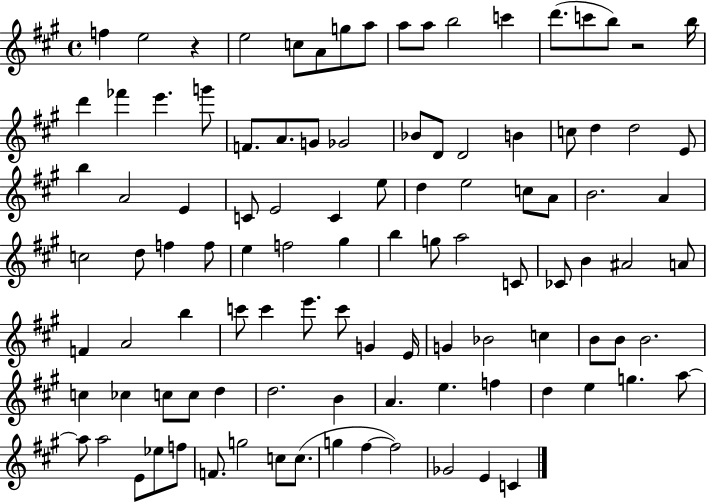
{
  \clef treble
  \time 4/4
  \defaultTimeSignature
  \key a \major
  f''4 e''2 r4 | e''2 c''8 a'8 g''8 a''8 | a''8 a''8 b''2 c'''4 | d'''8.( c'''8 b''8) r2 b''16 | \break d'''4 fes'''4 e'''4. g'''8 | f'8. a'8. g'8 ges'2 | bes'8 d'8 d'2 b'4 | c''8 d''4 d''2 e'8 | \break b''4 a'2 e'4 | c'8 e'2 c'4 e''8 | d''4 e''2 c''8 a'8 | b'2. a'4 | \break c''2 d''8 f''4 f''8 | e''4 f''2 gis''4 | b''4 g''8 a''2 c'8 | ces'8 b'4 ais'2 a'8 | \break f'4 a'2 b''4 | c'''8 c'''4 e'''8. c'''8 g'4 e'16 | g'4 bes'2 c''4 | b'8 b'8 b'2. | \break c''4 ces''4 c''8 c''8 d''4 | d''2. b'4 | a'4. e''4. f''4 | d''4 e''4 g''4. a''8~ | \break a''8 a''2 e'8 ees''8 f''8 | f'8. g''2 c''8 c''8.( | g''4 fis''4~ fis''2) | ges'2 e'4 c'4 | \break \bar "|."
}